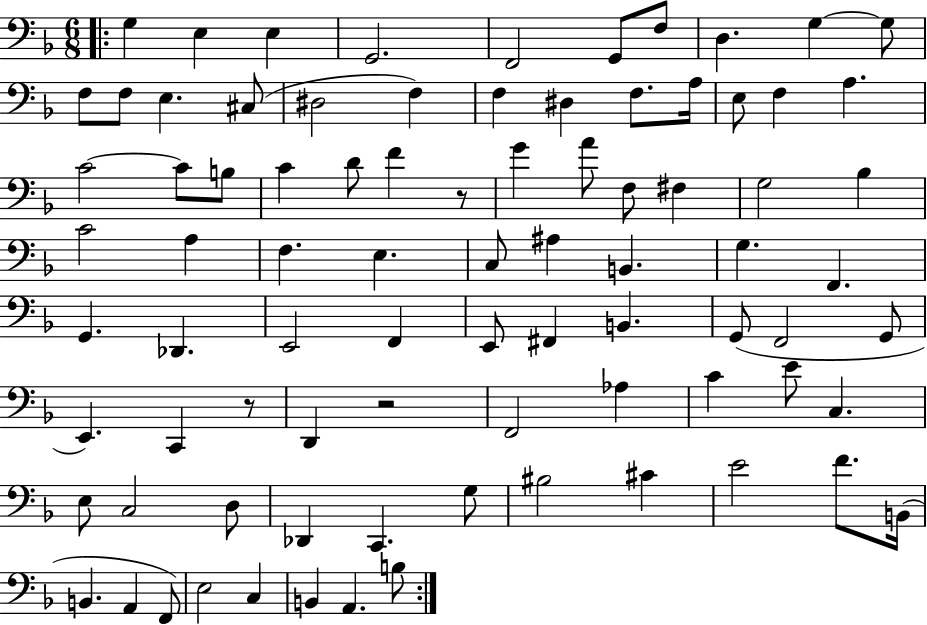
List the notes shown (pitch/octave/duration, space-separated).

G3/q E3/q E3/q G2/h. F2/h G2/e F3/e D3/q. G3/q G3/e F3/e F3/e E3/q. C#3/e D#3/h F3/q F3/q D#3/q F3/e. A3/s E3/e F3/q A3/q. C4/h C4/e B3/e C4/q D4/e F4/q R/e G4/q A4/e F3/e F#3/q G3/h Bb3/q C4/h A3/q F3/q. E3/q. C3/e A#3/q B2/q. G3/q. F2/q. G2/q. Db2/q. E2/h F2/q E2/e F#2/q B2/q. G2/e F2/h G2/e E2/q. C2/q R/e D2/q R/h F2/h Ab3/q C4/q E4/e C3/q. E3/e C3/h D3/e Db2/q C2/q. G3/e B#3/h C#4/q E4/h F4/e. B2/s B2/q. A2/q F2/e E3/h C3/q B2/q A2/q. B3/e